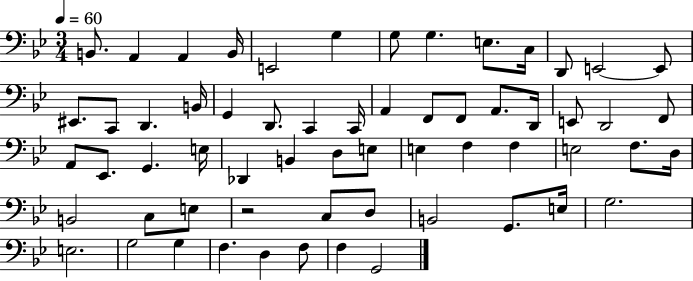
X:1
T:
M:3/4
L:1/8
Q:1/4=60
K:Bb clef=bass
=B,,3/2 A,,2 A,,2 =B,,/2 | =E,,4 G,2 | G, G,3 =E,3/2 C,/2 | D,, =E,,4- =E,, |
^E,,3/2 C,, D,,3 =B,,/2 | G,,2 D,,3/2 C,,2 C,,/2 | A,,2 F,, F,, A,,3/2 D,,/2 | =E,, D,,4 F,, |
A,, E,,3/2 G,,3 =E,/2 | _D,,2 =B,,2 =D, =E, | =E,2 F,2 F,2 | =E,4 F,3/2 D,/2 |
=B,,4 C, =E, | z4 C, D, | =B,,4 G,,3/2 =E,/2 | G,6 |
=E,6 | G,4 G,2 | F,3 D,2 F, | F,2 G,,4 |]